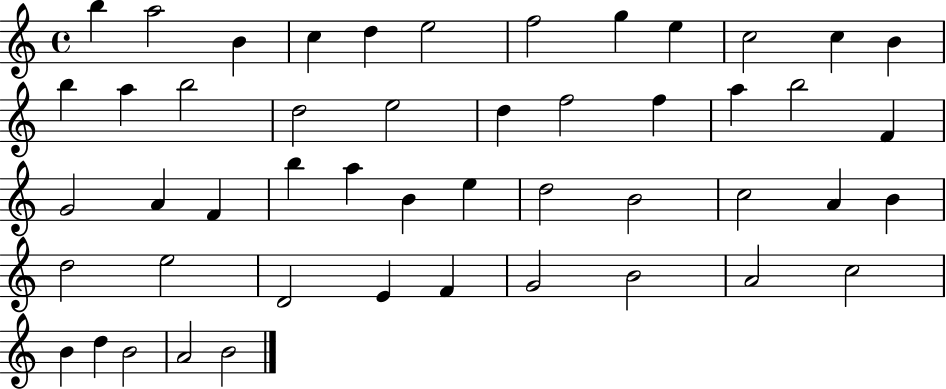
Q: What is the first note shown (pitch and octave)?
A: B5